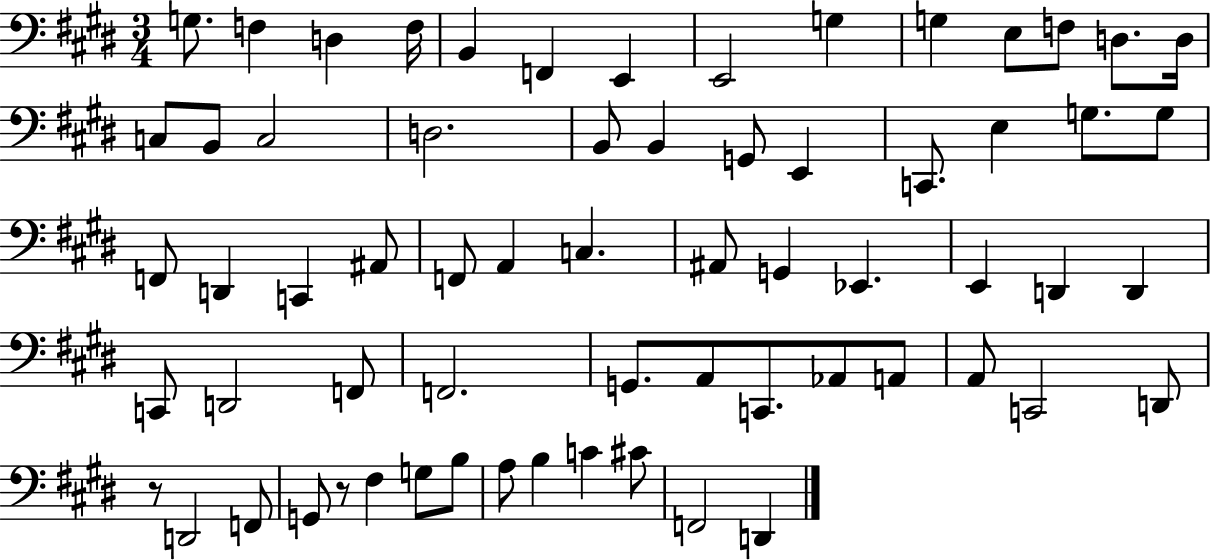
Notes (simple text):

G3/e. F3/q D3/q F3/s B2/q F2/q E2/q E2/h G3/q G3/q E3/e F3/e D3/e. D3/s C3/e B2/e C3/h D3/h. B2/e B2/q G2/e E2/q C2/e. E3/q G3/e. G3/e F2/e D2/q C2/q A#2/e F2/e A2/q C3/q. A#2/e G2/q Eb2/q. E2/q D2/q D2/q C2/e D2/h F2/e F2/h. G2/e. A2/e C2/e. Ab2/e A2/e A2/e C2/h D2/e R/e D2/h F2/e G2/e R/e F#3/q G3/e B3/e A3/e B3/q C4/q C#4/e F2/h D2/q